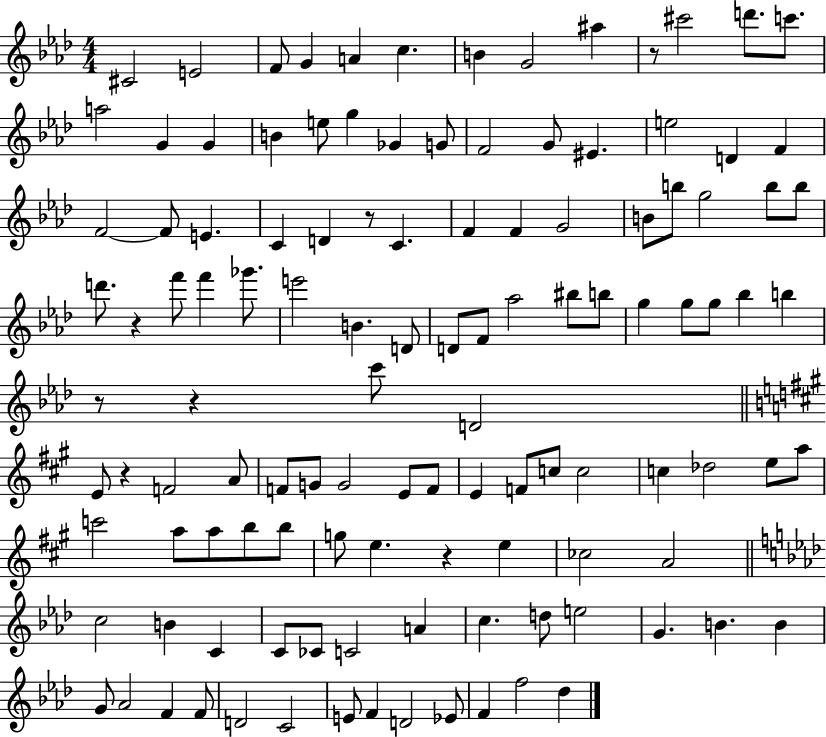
C#4/h E4/h F4/e G4/q A4/q C5/q. B4/q G4/h A#5/q R/e C#6/h D6/e. C6/e. A5/h G4/q G4/q B4/q E5/e G5/q Gb4/q G4/e F4/h G4/e E#4/q. E5/h D4/q F4/q F4/h F4/e E4/q. C4/q D4/q R/e C4/q. F4/q F4/q G4/h B4/e B5/e G5/h B5/e B5/e D6/e. R/q F6/e F6/q Gb6/e. E6/h B4/q. D4/e D4/e F4/e Ab5/h B#5/e B5/e G5/q G5/e G5/e Bb5/q B5/q R/e R/q C6/e D4/h E4/e R/q F4/h A4/e F4/e G4/e G4/h E4/e F4/e E4/q F4/e C5/e C5/h C5/q Db5/h E5/e A5/e C6/h A5/e A5/e B5/e B5/e G5/e E5/q. R/q E5/q Cb5/h A4/h C5/h B4/q C4/q C4/e Cb4/e C4/h A4/q C5/q. D5/e E5/h G4/q. B4/q. B4/q G4/e Ab4/h F4/q F4/e D4/h C4/h E4/e F4/q D4/h Eb4/e F4/q F5/h Db5/q